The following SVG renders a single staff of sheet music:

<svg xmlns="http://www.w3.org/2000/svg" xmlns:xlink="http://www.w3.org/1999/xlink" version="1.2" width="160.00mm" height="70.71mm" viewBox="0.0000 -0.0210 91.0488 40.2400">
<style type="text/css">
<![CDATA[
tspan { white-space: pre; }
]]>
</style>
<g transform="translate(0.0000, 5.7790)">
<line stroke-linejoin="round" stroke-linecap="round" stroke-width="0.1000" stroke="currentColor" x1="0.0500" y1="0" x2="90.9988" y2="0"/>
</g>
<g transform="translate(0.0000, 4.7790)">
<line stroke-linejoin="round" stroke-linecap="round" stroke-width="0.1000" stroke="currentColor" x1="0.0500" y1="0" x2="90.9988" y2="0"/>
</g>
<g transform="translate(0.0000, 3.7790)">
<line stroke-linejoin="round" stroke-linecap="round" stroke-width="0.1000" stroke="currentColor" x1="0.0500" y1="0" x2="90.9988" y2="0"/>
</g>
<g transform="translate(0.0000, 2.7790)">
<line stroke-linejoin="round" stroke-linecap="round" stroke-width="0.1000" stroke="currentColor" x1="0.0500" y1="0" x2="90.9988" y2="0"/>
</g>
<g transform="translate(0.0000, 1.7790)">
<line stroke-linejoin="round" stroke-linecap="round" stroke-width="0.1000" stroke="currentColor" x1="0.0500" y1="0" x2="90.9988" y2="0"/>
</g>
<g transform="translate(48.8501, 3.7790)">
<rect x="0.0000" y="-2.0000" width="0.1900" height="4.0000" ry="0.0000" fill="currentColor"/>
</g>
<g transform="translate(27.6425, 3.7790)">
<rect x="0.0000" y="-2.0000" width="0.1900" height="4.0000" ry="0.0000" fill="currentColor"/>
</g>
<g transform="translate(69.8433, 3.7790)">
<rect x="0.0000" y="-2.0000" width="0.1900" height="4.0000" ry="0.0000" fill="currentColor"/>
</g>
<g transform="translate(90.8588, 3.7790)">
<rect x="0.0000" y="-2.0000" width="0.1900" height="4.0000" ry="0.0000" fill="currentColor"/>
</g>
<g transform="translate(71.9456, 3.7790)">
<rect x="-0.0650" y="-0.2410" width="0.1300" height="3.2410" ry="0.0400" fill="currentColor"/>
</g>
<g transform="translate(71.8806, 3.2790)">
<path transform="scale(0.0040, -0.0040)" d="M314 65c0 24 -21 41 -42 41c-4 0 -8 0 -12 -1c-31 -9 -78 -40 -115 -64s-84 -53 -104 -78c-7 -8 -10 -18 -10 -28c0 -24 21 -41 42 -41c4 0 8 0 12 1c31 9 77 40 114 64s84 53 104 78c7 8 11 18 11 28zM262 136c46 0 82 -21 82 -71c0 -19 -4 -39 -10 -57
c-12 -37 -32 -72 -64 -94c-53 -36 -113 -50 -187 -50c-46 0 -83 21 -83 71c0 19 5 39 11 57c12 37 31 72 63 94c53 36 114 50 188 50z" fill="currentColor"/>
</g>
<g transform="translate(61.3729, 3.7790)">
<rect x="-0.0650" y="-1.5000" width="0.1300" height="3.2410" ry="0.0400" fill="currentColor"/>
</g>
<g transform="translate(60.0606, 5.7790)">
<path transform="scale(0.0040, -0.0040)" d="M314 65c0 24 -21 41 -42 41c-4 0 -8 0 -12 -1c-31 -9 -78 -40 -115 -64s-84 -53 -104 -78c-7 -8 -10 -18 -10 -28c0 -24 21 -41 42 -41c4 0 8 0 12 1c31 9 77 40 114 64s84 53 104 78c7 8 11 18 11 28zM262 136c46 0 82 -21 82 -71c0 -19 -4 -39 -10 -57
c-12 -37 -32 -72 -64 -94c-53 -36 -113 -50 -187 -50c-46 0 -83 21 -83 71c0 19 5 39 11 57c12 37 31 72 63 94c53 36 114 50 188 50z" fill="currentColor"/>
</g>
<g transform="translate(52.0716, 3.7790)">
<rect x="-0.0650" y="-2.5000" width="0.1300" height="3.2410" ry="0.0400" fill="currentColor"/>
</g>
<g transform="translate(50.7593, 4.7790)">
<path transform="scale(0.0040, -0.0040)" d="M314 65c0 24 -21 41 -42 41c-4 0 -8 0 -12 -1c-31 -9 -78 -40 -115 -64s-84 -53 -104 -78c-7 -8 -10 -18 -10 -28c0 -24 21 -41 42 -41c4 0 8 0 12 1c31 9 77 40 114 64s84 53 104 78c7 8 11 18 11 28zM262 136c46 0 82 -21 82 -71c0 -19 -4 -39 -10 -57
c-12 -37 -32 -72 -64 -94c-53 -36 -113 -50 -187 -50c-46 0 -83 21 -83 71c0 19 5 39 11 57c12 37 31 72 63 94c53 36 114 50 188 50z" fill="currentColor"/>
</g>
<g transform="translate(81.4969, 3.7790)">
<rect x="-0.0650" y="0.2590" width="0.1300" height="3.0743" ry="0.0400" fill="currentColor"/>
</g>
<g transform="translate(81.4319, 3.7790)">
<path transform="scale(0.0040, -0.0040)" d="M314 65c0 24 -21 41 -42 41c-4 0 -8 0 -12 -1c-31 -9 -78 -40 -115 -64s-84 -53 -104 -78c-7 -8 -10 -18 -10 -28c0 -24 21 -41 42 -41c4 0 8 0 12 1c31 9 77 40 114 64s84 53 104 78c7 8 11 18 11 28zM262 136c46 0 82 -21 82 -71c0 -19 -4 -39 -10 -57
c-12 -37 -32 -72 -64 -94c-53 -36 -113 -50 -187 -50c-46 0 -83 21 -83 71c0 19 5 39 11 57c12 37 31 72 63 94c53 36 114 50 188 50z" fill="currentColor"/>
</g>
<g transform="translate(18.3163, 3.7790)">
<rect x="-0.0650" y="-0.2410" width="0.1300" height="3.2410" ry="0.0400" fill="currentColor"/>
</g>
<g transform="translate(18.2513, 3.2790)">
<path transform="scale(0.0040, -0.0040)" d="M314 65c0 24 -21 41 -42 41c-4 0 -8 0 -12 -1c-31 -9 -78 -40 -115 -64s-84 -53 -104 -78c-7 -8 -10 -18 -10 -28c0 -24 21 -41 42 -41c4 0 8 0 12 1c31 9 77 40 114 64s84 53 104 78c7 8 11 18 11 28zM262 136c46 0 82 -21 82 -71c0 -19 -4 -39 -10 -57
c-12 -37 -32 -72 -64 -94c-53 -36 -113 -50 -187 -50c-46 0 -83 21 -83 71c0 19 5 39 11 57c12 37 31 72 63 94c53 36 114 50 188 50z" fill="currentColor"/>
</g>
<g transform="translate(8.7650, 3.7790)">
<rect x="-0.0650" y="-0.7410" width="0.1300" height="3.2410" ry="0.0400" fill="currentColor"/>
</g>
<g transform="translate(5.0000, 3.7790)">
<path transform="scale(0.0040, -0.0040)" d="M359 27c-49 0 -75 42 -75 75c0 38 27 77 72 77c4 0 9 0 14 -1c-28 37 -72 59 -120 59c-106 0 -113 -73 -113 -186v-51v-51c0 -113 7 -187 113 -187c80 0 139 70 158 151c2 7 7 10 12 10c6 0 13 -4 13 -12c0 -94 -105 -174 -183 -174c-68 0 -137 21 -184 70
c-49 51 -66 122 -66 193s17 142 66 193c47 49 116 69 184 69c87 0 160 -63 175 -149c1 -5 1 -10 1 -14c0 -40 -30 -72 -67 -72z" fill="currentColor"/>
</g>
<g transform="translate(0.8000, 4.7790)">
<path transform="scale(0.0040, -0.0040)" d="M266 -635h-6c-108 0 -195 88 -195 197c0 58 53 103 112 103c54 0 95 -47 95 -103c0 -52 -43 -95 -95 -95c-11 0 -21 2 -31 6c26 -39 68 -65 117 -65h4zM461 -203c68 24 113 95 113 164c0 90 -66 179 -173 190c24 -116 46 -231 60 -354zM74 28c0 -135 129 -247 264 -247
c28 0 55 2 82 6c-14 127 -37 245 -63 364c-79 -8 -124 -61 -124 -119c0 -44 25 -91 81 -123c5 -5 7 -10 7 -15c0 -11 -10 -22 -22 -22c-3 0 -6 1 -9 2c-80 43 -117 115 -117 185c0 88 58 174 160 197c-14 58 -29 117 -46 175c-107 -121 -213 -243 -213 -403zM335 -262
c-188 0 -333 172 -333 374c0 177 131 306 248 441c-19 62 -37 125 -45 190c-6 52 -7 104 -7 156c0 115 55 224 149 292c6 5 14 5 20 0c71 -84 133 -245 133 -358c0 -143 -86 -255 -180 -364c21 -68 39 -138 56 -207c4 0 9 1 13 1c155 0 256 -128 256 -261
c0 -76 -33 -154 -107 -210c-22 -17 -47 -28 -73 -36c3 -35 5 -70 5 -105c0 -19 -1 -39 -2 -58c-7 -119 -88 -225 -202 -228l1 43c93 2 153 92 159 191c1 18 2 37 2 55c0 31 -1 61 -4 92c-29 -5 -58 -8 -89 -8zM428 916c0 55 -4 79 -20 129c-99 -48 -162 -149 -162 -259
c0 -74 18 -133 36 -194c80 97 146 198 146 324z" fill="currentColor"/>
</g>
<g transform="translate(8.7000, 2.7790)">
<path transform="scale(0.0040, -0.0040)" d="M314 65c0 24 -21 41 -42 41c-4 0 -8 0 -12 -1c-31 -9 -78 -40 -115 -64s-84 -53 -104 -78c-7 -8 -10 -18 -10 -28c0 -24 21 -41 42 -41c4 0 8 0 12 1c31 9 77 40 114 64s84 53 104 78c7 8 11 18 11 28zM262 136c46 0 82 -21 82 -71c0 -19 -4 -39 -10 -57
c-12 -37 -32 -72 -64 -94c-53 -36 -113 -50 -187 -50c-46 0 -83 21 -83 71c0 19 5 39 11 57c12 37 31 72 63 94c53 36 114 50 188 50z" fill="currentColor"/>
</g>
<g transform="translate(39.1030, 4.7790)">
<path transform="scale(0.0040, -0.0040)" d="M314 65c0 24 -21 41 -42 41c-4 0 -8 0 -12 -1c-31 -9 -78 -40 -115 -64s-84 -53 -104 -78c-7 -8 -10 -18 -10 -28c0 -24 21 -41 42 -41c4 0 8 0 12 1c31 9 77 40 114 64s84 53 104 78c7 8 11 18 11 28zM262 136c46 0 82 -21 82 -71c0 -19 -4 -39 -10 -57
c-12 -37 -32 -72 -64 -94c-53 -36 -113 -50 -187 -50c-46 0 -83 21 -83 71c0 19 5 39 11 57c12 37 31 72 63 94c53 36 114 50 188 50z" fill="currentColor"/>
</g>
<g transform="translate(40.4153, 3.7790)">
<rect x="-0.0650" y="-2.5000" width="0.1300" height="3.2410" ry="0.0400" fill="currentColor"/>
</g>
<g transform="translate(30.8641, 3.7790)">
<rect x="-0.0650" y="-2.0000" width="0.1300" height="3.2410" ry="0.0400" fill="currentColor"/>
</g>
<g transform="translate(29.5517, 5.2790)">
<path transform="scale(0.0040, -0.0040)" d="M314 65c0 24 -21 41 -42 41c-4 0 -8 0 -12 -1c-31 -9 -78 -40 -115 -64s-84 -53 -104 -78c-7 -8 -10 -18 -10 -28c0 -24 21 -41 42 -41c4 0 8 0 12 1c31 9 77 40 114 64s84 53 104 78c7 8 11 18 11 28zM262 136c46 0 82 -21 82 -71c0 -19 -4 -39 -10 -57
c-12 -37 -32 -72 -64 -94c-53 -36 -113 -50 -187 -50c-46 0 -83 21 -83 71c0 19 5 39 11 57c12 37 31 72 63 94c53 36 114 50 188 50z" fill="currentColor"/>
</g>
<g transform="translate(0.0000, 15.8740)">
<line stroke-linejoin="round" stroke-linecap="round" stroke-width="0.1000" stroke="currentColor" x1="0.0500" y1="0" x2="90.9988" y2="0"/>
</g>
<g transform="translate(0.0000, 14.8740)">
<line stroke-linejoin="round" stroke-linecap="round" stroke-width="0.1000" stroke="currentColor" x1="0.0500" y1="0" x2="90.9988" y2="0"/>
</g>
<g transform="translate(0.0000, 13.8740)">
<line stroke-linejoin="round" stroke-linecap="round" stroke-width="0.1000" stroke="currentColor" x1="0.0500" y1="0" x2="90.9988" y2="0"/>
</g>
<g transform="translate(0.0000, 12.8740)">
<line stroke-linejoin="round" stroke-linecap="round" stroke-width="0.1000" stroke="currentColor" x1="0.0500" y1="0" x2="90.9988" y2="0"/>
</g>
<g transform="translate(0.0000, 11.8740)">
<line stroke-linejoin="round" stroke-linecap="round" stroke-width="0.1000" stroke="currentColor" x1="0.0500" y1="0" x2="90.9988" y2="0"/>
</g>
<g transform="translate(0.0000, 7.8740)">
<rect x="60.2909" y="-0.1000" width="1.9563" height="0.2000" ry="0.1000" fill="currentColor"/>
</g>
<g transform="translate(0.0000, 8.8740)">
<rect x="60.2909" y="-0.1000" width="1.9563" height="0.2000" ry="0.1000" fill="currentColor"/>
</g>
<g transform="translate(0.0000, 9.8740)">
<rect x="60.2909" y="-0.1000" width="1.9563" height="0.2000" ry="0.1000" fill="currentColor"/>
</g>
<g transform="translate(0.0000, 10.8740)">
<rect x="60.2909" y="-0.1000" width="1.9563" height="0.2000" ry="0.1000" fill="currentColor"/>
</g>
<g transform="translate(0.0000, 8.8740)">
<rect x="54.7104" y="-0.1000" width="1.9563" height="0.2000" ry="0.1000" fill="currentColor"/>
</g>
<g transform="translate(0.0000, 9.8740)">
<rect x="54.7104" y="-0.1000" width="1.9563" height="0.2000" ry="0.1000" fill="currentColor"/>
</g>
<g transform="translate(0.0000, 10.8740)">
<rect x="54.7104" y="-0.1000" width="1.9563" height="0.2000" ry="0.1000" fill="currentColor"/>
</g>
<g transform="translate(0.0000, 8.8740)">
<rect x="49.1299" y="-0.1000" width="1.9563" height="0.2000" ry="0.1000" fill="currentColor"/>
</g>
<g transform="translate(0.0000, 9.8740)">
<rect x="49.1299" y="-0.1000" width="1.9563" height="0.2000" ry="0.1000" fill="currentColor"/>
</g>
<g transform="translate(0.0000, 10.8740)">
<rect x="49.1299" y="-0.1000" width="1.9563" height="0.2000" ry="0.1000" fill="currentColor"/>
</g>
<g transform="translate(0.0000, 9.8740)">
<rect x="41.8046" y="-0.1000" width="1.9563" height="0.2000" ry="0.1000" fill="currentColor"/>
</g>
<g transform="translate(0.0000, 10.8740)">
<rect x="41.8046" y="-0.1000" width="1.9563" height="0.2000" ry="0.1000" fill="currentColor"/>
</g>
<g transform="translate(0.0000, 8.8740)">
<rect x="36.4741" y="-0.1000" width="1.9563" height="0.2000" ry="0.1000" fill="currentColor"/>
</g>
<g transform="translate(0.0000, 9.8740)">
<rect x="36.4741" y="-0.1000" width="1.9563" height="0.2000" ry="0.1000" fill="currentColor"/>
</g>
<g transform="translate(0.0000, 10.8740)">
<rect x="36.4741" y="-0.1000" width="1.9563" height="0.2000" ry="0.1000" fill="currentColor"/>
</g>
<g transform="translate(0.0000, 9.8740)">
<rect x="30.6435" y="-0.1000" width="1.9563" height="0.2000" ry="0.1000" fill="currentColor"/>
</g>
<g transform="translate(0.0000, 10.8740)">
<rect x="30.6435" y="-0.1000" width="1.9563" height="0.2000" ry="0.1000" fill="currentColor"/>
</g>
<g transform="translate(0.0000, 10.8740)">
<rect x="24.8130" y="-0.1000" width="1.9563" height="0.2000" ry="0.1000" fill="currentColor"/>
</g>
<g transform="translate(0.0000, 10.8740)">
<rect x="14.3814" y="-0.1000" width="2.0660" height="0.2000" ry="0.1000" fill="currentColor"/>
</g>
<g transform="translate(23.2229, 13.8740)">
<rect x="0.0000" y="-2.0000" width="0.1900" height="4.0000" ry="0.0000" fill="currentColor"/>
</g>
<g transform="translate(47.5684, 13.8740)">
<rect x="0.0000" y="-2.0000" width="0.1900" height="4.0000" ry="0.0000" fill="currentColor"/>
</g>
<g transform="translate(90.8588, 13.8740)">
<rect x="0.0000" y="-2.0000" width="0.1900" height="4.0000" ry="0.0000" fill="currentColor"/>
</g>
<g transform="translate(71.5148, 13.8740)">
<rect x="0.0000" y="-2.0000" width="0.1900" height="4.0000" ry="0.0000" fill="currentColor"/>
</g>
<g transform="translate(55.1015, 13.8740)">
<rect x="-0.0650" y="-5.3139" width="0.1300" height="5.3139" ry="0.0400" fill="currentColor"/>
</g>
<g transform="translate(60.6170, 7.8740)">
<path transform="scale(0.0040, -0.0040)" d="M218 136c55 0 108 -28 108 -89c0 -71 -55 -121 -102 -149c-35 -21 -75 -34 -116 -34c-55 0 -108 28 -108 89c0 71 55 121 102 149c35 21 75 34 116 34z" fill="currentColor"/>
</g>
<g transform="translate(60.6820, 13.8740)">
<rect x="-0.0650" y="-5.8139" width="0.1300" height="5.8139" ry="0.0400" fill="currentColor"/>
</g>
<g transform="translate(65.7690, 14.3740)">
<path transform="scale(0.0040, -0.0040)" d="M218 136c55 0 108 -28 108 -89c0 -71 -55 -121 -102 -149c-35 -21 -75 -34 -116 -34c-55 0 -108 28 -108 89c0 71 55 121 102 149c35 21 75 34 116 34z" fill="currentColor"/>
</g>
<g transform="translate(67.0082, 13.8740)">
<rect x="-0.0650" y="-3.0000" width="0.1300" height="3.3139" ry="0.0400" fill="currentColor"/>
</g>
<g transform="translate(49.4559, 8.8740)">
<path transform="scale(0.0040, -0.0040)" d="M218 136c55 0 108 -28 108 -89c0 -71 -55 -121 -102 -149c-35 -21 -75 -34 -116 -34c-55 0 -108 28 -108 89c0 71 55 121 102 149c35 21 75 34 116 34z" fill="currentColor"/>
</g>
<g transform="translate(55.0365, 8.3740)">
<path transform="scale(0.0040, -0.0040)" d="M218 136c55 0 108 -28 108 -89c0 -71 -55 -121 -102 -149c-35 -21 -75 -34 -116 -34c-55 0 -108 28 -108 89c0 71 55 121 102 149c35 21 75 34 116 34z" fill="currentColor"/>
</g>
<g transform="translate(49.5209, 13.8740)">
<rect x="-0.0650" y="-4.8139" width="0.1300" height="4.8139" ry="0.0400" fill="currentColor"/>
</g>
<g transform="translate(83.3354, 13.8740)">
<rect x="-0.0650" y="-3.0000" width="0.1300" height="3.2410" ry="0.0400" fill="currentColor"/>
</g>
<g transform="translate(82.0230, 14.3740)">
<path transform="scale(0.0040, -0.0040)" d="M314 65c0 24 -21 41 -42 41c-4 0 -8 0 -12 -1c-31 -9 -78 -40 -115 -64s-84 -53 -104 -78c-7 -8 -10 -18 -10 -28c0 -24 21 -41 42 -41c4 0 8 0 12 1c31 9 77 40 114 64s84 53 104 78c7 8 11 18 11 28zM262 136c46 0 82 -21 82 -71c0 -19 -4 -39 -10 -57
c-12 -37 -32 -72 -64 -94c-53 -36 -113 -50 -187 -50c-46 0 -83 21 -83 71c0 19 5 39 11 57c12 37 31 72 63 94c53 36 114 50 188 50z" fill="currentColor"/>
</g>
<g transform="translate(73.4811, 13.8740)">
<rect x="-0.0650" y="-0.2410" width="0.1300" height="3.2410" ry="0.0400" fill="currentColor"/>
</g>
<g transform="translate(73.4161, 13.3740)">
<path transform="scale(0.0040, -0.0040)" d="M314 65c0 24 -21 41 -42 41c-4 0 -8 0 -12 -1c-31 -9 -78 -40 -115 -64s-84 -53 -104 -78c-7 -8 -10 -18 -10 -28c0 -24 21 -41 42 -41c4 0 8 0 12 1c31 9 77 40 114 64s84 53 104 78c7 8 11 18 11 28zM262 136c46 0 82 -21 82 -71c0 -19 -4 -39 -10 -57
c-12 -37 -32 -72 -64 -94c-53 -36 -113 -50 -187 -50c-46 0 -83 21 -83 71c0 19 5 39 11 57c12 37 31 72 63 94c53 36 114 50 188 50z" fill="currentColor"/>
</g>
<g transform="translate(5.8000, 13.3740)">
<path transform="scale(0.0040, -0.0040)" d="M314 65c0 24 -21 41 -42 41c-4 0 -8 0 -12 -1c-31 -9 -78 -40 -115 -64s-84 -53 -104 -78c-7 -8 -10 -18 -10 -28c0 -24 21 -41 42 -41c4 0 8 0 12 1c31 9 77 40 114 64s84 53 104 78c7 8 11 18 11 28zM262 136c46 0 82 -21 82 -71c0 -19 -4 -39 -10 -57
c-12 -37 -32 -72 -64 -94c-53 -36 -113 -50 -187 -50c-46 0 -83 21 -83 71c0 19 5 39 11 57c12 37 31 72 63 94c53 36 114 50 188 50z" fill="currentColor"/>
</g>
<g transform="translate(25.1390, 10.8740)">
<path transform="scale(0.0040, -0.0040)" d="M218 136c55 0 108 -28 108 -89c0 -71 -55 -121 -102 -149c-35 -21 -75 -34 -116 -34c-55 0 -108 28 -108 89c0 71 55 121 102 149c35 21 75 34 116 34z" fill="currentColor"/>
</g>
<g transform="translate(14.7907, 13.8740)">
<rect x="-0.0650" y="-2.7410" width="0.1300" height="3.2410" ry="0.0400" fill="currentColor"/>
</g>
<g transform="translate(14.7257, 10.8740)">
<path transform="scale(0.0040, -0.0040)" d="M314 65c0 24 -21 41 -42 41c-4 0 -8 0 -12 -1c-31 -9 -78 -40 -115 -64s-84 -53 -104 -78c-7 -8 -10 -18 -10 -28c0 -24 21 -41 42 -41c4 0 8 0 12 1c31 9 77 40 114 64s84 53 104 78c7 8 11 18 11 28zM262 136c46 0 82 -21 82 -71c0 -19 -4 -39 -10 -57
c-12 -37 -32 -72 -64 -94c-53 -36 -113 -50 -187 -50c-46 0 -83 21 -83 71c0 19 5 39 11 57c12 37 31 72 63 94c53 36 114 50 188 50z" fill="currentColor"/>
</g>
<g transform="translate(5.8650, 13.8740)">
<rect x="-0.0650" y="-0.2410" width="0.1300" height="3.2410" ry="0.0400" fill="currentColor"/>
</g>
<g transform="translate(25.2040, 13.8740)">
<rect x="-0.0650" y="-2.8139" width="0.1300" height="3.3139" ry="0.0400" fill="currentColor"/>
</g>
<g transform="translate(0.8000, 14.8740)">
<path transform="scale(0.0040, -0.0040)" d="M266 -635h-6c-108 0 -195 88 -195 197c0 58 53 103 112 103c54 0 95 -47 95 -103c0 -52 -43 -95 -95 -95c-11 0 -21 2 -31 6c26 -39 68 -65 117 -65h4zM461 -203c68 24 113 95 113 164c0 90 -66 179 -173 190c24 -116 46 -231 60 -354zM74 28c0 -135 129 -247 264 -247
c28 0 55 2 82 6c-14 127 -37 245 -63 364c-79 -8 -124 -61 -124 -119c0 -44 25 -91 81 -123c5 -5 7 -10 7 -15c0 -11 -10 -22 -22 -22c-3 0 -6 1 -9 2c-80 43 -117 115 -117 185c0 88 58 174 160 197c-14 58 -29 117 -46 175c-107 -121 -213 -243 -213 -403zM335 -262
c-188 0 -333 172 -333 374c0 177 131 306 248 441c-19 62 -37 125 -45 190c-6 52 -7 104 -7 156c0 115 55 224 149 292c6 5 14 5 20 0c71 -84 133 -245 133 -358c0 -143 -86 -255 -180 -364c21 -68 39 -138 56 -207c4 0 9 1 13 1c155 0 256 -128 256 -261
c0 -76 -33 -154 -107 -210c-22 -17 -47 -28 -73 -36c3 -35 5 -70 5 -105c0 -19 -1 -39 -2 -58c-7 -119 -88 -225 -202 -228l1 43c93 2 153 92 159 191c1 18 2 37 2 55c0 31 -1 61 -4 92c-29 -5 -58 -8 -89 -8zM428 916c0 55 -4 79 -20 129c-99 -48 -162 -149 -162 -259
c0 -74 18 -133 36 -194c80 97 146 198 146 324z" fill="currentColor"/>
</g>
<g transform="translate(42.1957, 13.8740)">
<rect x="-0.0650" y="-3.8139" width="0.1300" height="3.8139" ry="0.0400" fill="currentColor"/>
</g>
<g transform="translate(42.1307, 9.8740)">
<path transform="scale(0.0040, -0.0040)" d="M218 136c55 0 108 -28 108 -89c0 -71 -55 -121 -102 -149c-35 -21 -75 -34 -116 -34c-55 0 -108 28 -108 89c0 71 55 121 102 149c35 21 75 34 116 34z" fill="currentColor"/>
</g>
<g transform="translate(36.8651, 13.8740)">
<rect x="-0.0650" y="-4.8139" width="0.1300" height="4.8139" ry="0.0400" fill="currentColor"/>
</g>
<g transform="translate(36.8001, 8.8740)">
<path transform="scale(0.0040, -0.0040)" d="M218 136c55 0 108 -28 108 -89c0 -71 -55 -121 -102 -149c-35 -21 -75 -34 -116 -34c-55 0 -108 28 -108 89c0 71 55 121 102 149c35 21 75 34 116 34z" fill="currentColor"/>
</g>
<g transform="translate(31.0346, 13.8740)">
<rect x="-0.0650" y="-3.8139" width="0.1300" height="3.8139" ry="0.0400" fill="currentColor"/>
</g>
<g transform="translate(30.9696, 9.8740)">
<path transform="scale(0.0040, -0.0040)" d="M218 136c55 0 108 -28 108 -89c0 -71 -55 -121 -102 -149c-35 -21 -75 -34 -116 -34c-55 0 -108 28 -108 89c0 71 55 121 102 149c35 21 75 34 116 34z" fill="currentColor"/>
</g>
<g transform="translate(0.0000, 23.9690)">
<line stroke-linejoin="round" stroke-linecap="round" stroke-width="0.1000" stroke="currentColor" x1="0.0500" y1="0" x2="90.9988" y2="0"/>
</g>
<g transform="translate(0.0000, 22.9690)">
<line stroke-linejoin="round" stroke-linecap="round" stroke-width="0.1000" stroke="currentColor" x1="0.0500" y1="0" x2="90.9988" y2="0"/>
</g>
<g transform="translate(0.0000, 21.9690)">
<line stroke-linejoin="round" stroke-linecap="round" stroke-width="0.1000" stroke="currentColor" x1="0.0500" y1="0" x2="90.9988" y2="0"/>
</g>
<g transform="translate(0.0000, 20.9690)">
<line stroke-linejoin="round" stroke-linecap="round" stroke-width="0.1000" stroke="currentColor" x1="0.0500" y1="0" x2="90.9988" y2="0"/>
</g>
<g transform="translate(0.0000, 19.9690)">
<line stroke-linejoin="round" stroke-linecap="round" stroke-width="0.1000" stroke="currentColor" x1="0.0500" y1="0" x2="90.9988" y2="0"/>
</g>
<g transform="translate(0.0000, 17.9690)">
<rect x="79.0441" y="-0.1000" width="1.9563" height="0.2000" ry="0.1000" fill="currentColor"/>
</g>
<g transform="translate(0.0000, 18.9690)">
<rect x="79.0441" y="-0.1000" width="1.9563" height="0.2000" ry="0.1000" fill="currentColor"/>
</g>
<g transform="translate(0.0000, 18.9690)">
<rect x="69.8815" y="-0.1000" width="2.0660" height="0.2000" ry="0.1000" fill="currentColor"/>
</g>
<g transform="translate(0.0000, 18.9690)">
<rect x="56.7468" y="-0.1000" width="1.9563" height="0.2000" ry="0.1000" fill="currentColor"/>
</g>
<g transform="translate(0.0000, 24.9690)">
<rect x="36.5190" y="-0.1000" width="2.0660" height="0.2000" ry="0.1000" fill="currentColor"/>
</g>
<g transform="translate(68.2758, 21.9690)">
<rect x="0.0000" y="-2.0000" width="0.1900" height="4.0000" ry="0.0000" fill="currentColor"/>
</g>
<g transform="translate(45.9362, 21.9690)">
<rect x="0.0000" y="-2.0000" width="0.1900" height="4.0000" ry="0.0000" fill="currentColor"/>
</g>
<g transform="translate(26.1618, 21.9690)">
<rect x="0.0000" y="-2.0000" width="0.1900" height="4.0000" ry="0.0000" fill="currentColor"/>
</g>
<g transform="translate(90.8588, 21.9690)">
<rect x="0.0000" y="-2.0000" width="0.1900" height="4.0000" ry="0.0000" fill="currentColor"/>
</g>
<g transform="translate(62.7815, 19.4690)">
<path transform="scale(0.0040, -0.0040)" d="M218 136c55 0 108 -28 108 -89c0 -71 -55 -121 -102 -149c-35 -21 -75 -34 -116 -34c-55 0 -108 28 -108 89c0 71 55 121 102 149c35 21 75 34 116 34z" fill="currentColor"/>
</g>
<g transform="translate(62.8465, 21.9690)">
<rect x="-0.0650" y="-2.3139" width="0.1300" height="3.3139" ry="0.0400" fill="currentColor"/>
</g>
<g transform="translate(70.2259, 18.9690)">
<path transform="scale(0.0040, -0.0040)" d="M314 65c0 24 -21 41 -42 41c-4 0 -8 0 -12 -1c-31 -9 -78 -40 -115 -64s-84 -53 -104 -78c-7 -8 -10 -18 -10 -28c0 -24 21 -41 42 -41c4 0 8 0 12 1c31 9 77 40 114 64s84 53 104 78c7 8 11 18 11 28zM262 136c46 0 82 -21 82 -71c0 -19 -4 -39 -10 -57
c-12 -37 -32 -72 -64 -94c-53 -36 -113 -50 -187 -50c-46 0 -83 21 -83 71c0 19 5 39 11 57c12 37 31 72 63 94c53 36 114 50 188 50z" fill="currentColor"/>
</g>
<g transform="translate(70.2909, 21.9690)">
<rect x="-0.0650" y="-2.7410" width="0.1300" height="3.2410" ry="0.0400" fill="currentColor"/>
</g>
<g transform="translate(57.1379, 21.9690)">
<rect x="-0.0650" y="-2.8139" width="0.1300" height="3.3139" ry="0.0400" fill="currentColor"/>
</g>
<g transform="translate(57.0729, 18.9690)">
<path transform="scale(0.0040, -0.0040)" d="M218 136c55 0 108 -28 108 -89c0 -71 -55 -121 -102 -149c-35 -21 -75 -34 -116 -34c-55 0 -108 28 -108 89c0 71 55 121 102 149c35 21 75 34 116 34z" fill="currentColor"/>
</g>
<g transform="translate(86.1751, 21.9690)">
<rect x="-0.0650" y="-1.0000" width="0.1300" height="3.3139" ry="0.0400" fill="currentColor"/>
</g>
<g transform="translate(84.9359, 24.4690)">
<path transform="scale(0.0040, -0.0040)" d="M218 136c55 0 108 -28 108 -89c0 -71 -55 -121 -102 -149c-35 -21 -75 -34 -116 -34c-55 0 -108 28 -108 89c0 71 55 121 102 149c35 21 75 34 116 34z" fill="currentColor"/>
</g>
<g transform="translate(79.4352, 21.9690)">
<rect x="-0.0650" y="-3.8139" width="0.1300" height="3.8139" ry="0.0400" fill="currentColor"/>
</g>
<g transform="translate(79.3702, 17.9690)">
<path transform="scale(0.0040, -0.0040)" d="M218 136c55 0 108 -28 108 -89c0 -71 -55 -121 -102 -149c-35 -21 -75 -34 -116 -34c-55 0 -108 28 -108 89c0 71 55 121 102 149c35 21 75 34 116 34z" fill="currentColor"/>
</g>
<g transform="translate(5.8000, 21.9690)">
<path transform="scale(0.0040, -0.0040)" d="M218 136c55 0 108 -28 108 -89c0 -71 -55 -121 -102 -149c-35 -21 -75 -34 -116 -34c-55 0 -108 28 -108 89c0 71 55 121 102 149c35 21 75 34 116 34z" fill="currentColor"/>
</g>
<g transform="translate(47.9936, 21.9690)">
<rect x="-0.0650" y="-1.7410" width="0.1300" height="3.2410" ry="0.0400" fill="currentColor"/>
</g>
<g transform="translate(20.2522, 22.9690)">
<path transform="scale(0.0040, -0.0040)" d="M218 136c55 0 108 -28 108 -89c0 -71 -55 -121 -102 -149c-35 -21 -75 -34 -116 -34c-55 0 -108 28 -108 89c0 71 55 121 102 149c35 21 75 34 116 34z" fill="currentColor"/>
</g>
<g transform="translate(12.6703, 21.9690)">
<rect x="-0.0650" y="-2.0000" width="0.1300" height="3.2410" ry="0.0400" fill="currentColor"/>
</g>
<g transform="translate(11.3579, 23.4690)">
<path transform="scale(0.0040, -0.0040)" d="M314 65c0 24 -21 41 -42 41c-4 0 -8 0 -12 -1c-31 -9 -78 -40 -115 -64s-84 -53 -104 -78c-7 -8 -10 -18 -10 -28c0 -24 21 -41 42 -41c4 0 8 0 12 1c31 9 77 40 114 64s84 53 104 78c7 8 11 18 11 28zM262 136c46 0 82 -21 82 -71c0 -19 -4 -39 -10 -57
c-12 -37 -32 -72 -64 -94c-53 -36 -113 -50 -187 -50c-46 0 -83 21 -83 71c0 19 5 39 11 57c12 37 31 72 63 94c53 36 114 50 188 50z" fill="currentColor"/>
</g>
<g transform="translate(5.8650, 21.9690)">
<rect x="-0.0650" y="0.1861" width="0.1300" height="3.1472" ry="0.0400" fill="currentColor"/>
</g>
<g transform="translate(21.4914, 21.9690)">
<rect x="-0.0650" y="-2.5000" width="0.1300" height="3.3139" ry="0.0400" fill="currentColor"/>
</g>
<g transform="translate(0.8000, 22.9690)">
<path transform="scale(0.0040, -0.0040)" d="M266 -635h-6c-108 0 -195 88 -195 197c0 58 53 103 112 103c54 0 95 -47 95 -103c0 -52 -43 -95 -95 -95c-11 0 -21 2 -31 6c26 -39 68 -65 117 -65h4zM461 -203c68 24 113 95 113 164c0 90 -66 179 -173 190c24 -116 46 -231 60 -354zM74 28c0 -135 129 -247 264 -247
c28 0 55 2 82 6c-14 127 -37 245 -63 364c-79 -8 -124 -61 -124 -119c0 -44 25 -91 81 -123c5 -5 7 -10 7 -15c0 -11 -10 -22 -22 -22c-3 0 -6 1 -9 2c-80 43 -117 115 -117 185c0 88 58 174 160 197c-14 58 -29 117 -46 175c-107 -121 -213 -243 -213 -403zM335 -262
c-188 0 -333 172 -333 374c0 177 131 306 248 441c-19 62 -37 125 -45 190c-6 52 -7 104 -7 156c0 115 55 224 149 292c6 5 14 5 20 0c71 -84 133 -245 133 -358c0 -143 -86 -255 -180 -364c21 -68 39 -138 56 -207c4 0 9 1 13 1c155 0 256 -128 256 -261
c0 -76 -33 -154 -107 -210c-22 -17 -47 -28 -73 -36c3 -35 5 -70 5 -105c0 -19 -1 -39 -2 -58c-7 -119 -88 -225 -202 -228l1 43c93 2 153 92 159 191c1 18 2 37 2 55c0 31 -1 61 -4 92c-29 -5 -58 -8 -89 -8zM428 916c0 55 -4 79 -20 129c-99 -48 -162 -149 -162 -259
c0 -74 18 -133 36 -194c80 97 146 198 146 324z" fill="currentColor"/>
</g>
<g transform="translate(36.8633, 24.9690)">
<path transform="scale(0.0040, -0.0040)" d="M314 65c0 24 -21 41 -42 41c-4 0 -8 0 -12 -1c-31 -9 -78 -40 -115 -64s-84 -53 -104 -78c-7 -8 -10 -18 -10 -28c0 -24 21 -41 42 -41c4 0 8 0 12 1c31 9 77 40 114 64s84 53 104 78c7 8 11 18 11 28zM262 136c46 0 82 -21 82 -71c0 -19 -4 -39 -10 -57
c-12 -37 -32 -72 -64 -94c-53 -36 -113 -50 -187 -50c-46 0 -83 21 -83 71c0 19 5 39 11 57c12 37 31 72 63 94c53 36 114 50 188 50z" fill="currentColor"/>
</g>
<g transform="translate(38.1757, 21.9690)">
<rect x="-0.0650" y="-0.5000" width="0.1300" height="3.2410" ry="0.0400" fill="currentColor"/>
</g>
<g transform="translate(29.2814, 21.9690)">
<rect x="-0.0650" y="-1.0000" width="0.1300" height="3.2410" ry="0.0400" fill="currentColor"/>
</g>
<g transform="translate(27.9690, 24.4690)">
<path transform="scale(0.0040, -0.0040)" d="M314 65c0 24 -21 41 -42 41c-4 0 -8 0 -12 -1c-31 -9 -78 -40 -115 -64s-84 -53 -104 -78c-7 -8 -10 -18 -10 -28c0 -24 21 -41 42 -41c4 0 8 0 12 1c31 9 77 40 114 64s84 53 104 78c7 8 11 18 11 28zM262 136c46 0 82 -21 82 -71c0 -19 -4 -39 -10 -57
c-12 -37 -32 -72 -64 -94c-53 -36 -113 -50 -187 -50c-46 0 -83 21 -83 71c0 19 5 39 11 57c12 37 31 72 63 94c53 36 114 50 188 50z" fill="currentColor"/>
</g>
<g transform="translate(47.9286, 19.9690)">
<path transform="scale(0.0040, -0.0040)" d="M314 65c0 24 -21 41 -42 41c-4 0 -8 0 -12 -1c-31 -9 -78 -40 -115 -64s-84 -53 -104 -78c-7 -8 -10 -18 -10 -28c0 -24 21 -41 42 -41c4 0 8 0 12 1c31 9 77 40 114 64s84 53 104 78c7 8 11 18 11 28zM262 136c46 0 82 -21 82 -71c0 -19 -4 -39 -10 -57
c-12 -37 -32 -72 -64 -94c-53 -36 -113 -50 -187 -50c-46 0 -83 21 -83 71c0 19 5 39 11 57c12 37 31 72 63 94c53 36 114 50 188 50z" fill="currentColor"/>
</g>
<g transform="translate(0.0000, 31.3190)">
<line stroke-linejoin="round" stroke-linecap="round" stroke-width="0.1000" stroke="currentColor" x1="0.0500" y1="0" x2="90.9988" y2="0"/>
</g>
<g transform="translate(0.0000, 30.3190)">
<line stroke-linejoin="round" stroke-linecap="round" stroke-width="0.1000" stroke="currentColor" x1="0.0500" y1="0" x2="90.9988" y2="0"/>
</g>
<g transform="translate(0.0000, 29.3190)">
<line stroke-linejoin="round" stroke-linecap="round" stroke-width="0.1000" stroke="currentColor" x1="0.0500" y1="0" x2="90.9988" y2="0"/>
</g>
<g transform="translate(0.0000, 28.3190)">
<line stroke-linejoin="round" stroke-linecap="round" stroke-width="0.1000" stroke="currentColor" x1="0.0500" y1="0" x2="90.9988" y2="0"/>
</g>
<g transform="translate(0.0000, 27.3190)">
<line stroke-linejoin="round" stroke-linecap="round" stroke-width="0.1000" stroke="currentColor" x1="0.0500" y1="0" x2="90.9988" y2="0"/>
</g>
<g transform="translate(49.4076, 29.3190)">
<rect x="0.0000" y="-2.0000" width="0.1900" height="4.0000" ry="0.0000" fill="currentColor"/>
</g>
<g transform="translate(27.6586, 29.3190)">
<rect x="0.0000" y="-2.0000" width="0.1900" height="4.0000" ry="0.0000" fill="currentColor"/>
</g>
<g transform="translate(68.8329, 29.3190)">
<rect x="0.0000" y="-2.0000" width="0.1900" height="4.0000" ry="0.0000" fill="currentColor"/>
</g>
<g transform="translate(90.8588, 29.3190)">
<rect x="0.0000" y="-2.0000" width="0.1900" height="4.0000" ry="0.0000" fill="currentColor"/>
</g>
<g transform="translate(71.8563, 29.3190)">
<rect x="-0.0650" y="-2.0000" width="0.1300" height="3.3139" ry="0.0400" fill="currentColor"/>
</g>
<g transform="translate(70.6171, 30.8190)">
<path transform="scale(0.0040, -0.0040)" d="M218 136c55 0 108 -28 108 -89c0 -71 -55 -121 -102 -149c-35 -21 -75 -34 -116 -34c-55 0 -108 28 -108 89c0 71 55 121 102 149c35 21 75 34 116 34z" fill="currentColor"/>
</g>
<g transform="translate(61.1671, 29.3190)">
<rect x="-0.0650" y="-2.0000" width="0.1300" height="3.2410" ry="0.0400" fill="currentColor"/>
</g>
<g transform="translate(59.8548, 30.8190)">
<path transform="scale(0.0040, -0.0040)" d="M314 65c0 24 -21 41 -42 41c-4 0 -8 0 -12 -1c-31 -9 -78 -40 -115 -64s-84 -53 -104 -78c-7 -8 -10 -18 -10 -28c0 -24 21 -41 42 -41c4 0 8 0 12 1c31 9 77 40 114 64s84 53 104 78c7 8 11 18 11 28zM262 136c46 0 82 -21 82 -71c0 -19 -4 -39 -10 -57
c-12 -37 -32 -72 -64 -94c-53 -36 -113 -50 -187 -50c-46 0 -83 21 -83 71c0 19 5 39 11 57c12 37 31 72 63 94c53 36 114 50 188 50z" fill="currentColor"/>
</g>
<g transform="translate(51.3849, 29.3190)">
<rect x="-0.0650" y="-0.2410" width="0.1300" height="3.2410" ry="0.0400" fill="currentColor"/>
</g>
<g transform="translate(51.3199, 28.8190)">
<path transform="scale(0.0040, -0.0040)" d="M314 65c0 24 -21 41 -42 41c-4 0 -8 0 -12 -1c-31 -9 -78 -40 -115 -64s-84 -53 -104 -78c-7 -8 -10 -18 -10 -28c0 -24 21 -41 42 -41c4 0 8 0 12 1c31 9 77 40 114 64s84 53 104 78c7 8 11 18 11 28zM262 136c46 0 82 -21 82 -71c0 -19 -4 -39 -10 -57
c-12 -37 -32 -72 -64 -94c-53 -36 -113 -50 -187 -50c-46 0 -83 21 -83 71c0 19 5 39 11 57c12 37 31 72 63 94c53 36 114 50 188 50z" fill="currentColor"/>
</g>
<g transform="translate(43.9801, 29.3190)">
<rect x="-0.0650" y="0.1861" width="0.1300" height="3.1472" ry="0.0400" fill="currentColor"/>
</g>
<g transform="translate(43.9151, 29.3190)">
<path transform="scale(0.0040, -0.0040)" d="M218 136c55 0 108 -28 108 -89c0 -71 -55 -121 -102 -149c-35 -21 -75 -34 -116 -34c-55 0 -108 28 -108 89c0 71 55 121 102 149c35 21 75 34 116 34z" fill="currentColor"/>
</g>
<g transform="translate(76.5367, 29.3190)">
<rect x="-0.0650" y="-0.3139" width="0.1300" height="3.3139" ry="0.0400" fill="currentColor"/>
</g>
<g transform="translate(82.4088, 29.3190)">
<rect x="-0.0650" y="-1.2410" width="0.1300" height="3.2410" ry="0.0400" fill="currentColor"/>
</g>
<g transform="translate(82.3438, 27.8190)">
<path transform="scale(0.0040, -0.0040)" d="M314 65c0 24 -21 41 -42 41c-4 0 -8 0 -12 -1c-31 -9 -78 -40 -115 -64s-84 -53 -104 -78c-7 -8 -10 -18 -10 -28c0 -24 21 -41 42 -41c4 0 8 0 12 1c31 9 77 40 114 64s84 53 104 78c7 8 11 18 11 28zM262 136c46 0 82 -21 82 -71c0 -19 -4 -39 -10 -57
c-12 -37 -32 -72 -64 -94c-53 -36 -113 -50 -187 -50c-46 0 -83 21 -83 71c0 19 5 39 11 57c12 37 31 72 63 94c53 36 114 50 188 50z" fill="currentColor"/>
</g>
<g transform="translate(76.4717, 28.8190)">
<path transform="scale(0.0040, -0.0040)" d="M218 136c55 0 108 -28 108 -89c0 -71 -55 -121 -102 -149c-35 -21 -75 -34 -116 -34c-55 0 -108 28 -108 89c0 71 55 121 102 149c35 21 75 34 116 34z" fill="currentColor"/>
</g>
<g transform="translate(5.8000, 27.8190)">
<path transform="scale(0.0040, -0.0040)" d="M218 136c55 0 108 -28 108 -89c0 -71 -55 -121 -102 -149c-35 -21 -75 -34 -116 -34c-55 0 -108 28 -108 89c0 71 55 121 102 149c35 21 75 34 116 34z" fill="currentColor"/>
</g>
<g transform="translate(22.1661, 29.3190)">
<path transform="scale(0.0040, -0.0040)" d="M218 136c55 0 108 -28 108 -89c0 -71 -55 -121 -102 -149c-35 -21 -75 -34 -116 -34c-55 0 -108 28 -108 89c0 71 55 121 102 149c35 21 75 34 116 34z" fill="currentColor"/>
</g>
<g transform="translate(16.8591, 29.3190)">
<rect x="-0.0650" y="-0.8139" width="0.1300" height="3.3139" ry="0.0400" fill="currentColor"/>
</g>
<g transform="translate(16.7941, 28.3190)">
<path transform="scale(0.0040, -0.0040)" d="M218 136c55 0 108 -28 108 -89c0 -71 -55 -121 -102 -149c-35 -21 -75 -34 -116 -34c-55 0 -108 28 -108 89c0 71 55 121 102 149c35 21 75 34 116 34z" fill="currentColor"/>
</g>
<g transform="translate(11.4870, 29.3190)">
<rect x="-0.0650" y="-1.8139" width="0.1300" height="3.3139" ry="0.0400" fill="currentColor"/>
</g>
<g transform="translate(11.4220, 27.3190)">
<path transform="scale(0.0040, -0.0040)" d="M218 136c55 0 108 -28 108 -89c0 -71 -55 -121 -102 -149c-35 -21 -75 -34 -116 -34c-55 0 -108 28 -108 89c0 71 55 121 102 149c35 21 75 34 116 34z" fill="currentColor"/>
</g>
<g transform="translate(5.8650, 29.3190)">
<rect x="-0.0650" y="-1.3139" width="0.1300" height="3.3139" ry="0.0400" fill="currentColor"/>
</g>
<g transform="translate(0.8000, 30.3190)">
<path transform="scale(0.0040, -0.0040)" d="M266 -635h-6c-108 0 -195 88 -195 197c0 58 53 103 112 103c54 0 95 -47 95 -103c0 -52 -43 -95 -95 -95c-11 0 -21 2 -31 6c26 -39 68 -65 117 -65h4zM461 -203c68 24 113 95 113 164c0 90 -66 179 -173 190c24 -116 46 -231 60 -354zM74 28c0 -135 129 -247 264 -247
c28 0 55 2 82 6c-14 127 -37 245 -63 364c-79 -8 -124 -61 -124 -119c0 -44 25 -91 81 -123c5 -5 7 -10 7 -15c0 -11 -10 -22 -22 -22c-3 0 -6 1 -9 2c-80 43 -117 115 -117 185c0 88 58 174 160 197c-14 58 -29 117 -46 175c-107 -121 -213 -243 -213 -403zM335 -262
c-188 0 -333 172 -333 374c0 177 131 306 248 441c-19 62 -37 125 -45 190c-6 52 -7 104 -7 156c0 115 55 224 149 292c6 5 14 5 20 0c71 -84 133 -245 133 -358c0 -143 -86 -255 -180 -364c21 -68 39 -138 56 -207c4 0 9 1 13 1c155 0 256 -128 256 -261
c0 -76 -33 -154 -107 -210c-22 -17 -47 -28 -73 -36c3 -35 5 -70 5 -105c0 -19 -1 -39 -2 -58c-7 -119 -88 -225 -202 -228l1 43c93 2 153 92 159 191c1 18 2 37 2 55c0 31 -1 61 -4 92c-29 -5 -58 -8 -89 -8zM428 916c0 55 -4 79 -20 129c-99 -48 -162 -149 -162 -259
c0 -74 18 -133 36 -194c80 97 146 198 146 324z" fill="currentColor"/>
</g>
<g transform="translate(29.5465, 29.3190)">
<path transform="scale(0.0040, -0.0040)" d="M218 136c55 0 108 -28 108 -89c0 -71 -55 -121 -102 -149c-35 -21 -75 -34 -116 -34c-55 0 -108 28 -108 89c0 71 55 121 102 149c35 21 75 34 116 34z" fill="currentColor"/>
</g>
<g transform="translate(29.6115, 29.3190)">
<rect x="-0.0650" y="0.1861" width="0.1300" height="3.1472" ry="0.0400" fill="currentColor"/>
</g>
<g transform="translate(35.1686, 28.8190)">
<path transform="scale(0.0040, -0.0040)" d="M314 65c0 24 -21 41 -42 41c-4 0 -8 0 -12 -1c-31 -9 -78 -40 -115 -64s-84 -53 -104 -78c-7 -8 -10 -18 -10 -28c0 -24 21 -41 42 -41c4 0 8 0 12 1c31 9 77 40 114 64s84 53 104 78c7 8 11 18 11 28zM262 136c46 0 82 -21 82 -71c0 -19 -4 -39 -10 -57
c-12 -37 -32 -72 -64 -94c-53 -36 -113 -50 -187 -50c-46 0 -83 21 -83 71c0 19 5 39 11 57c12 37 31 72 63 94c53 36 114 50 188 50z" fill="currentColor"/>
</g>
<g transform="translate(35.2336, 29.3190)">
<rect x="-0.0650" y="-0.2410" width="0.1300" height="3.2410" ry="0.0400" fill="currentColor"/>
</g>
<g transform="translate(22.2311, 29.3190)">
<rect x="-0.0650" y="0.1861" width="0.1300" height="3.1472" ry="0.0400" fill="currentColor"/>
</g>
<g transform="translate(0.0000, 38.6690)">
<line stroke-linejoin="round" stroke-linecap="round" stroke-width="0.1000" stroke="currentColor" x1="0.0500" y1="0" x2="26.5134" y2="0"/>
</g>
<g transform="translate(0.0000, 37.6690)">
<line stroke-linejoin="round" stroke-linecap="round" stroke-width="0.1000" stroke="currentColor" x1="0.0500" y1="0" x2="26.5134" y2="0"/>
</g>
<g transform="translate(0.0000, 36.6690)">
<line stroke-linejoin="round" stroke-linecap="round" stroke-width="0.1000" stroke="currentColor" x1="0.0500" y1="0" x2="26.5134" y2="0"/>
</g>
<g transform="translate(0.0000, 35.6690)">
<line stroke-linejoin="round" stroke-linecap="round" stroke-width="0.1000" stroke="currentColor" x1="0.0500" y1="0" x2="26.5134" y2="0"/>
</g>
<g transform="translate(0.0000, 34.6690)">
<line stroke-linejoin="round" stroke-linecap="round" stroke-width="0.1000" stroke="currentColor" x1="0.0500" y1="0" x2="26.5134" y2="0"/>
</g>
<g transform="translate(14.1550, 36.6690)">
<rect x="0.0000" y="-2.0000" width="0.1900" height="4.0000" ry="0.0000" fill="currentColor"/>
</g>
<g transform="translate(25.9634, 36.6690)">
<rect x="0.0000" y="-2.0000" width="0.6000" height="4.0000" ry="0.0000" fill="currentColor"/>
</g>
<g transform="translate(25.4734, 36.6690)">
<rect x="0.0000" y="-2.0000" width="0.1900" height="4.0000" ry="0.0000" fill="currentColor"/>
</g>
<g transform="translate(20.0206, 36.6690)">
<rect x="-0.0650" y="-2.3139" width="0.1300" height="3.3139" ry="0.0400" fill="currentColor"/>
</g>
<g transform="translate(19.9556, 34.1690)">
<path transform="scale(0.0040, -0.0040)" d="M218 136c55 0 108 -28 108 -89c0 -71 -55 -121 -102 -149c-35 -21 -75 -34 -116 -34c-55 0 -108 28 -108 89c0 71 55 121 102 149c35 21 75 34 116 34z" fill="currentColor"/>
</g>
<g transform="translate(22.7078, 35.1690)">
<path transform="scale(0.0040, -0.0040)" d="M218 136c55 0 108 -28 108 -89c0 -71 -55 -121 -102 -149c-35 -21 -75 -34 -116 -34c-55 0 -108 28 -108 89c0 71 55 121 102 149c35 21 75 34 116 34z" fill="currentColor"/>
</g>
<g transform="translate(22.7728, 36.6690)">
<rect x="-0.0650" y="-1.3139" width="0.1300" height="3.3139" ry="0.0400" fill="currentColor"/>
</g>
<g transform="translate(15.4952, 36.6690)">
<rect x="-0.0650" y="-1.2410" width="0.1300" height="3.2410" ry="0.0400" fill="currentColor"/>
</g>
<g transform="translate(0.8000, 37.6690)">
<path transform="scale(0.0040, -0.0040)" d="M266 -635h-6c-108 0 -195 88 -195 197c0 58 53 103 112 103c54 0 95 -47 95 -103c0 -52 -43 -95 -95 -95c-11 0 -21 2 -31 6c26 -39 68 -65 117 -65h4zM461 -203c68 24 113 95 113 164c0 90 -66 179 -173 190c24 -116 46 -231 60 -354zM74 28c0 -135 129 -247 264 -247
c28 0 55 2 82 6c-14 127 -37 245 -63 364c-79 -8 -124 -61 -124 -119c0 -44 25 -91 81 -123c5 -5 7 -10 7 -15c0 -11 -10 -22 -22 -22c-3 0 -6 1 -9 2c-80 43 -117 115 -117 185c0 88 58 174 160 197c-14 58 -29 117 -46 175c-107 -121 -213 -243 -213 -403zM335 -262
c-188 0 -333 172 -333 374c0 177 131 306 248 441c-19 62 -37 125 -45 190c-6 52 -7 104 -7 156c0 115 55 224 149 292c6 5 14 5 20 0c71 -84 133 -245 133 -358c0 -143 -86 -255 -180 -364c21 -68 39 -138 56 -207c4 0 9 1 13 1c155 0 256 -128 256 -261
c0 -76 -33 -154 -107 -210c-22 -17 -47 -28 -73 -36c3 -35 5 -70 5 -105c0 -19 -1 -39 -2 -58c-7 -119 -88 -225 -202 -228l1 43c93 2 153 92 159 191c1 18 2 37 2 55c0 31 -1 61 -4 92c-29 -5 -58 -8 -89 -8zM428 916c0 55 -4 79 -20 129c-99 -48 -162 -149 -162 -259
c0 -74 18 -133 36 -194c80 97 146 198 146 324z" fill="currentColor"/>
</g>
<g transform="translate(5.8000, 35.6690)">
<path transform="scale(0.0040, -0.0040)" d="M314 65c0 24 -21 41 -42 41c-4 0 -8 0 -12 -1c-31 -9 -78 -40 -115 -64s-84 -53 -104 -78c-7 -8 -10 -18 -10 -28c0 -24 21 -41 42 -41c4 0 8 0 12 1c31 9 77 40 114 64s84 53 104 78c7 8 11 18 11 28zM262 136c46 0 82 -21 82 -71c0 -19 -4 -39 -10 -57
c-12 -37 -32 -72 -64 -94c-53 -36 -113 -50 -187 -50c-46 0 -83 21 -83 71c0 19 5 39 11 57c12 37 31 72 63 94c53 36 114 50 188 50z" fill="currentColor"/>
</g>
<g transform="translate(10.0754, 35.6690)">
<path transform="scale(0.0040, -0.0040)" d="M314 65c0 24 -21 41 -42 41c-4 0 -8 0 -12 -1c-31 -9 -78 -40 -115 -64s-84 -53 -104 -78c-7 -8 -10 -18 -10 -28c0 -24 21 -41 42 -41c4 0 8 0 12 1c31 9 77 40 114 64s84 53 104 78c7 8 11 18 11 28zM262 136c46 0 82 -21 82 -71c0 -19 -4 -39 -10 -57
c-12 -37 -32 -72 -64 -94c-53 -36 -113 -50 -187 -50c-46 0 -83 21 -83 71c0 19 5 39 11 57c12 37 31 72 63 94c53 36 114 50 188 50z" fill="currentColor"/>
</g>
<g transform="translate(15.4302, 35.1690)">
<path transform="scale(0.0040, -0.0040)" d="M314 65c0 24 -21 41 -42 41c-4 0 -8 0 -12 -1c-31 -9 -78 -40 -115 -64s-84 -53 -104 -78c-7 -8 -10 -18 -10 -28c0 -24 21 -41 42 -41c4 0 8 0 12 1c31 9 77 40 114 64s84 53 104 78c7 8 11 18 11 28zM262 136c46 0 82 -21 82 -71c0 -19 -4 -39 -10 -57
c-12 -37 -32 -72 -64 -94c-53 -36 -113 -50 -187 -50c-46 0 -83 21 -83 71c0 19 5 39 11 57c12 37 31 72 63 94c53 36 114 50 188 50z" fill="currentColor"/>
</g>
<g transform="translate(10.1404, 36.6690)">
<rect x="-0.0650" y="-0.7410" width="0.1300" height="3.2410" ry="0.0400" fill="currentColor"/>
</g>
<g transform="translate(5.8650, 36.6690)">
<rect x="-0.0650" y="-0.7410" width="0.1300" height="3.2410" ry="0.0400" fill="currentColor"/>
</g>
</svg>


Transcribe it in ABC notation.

X:1
T:
M:C
L:1/8
K:C
d4 c4 | F4 G4 | G4 E4 | c4 B4 |
c4 a4 | a2 c'2 e'2 c'2 | e'2 f'2 g'2 A2 | c4 A4 |
B2 F4 G2 | D4 C4 | f4 a2 g2 | a4 c'2 D2 |
e2 f2 d2 B2 | B2 c4 B2 | c4 F4 | F2 c2 e4 |
d4 d4 | e4 g2 e2 |]